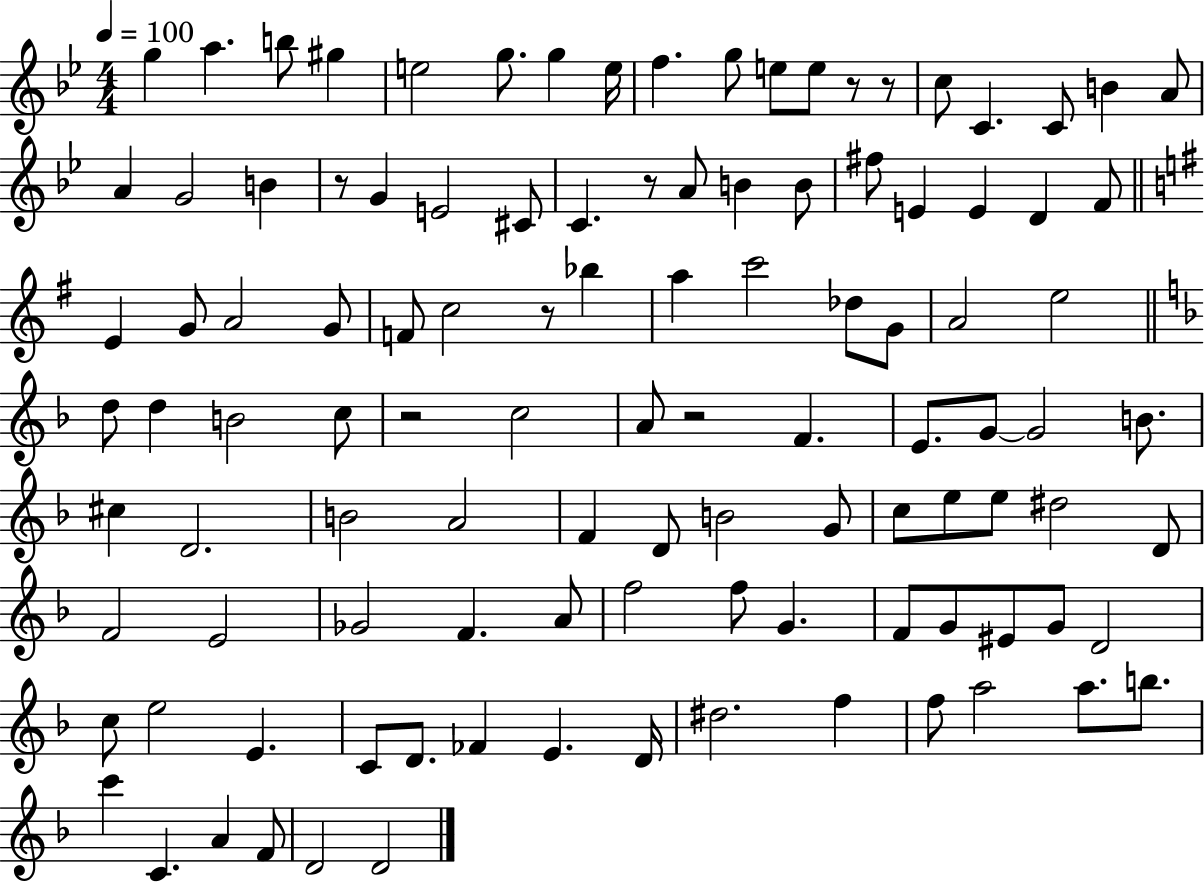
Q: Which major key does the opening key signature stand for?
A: Bb major